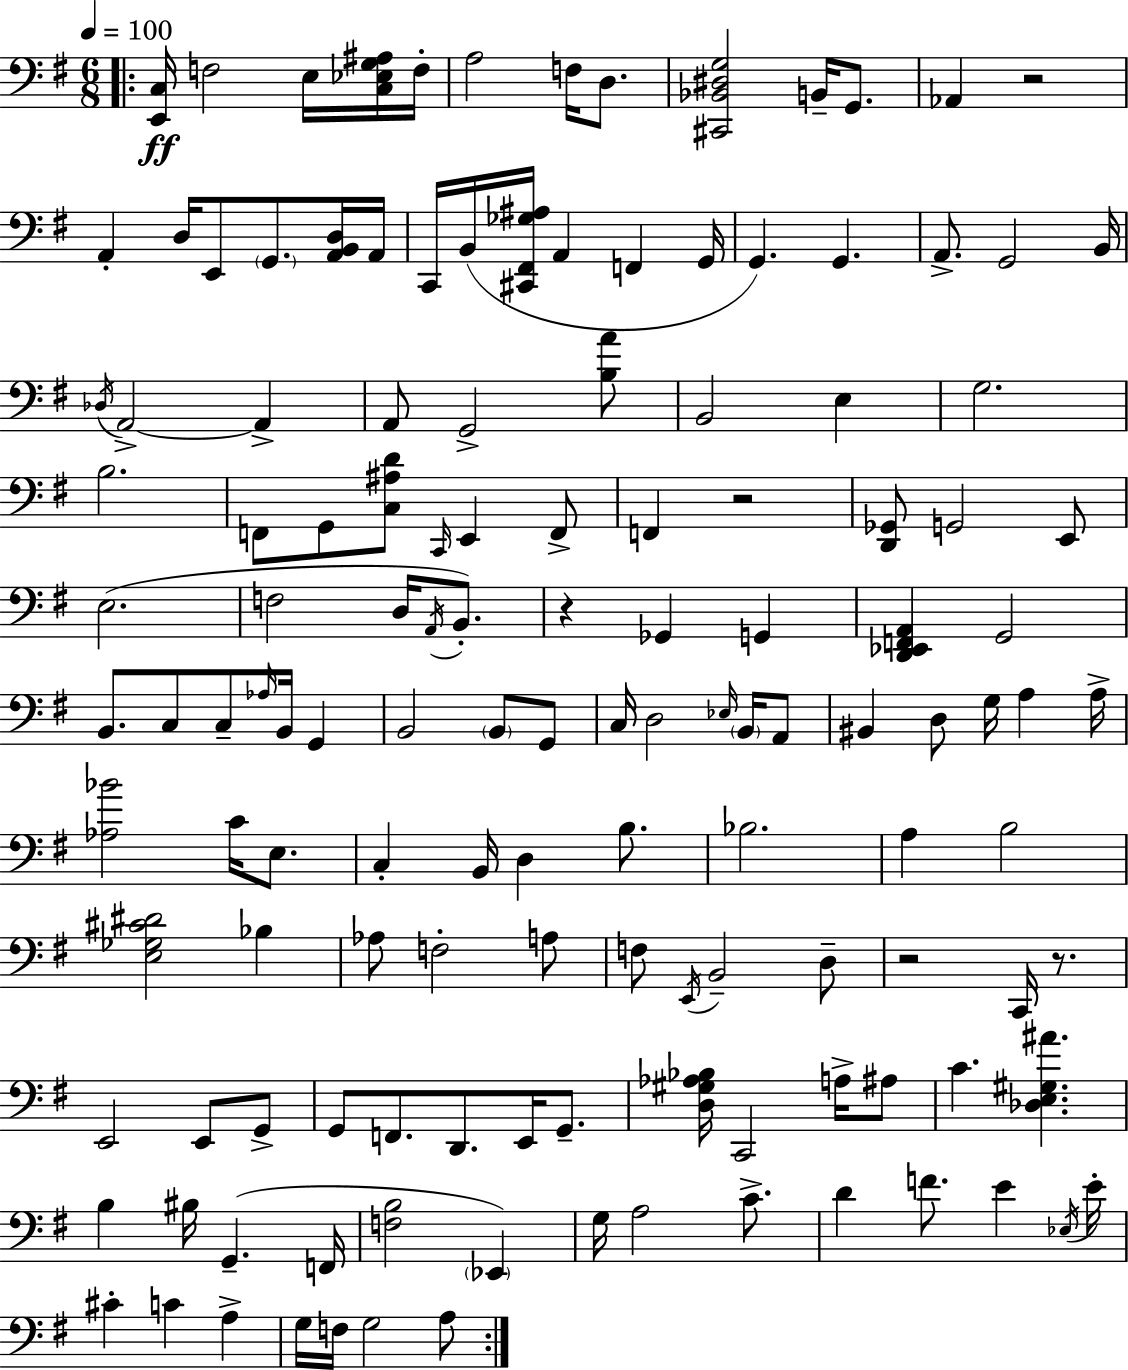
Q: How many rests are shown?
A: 5